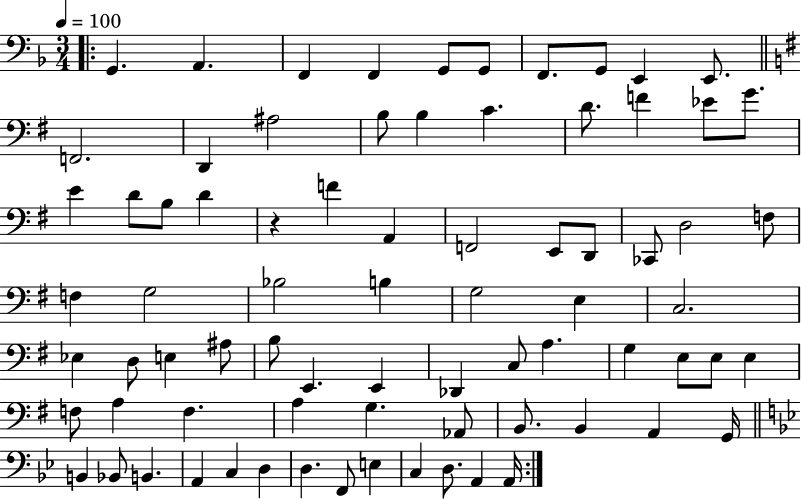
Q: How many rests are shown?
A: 1